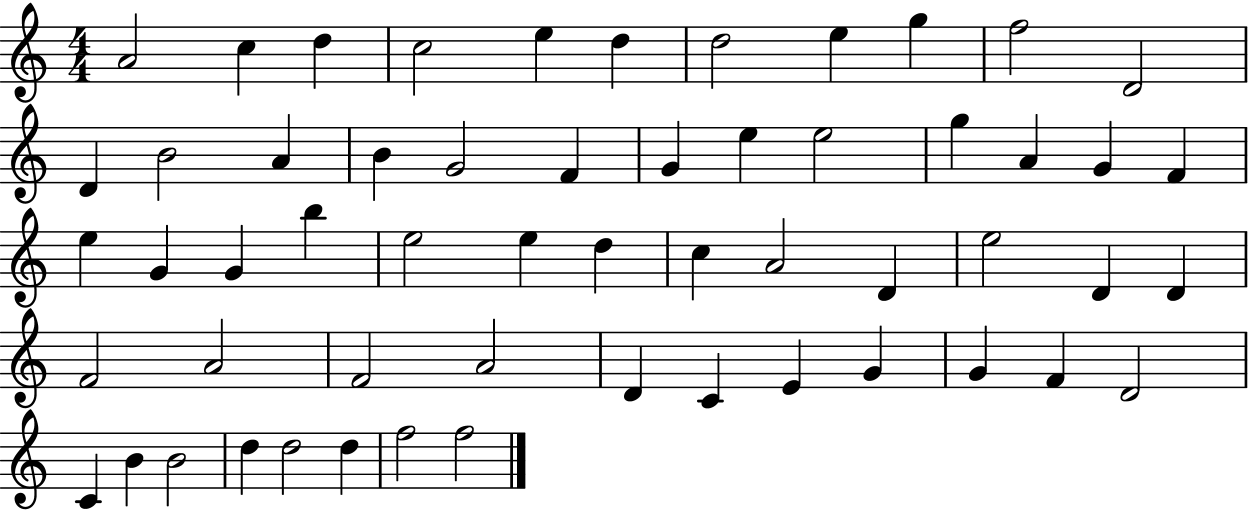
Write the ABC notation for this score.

X:1
T:
M:4/4
L:1/8
K:C
A4 c2 d2 | c4 e2 d2 | d4 e2 g2 | f4 D4 |
D2 B4 A2 | B2 G4 F2 | G2 e2 e4 | g2 A2 G2 F2 |
e2 G2 G2 b2 | e4 e2 d2 | c2 A4 D2 | e4 D2 D2 |
F4 A4 | F4 A4 | D2 C2 E2 G2 | G2 F2 D4 |
C2 B2 B4 | d2 d4 d2 | f4 f4 |]